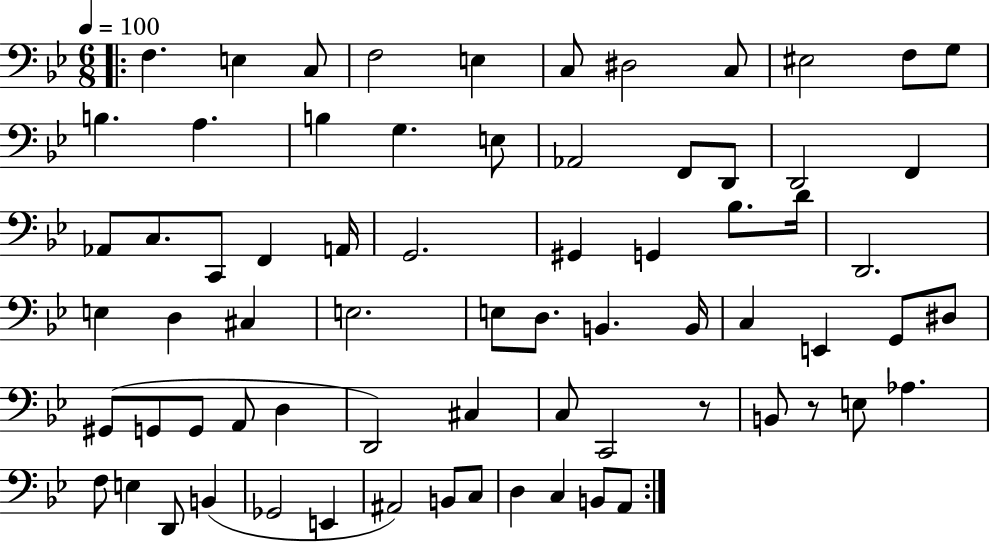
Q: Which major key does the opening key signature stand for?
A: Bb major